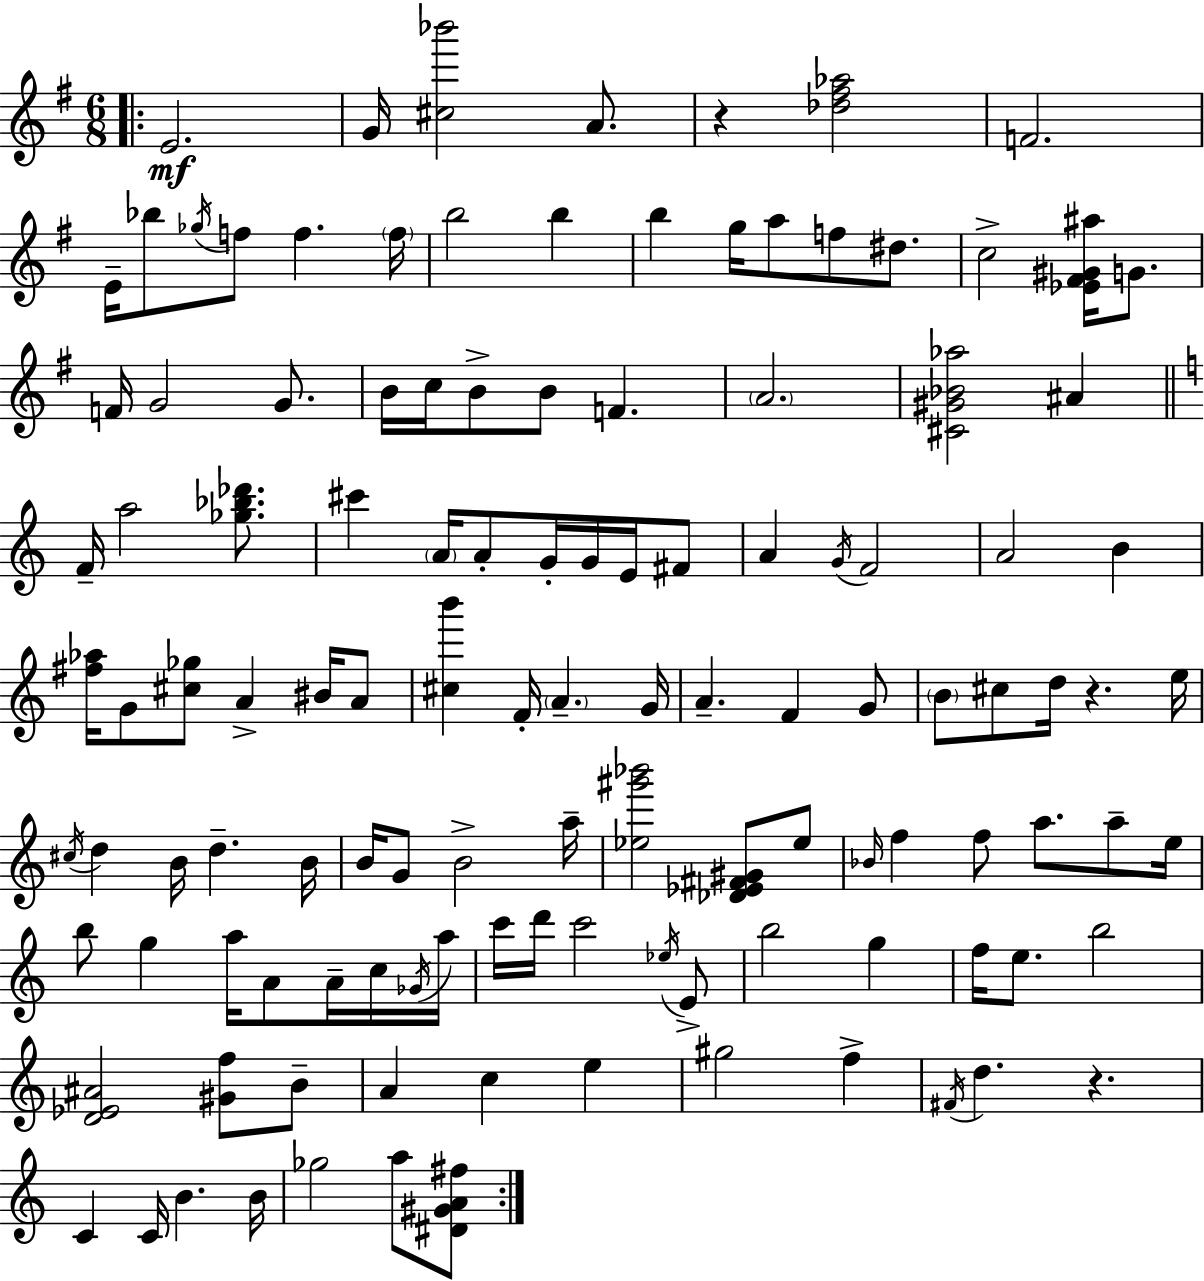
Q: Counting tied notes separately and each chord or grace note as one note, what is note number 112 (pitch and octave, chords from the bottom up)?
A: C4